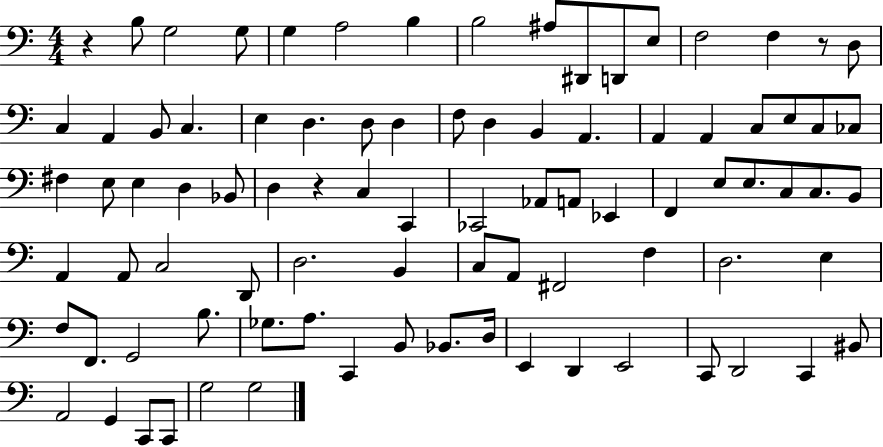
R/q B3/e G3/h G3/e G3/q A3/h B3/q B3/h A#3/e D#2/e D2/e E3/e F3/h F3/q R/e D3/e C3/q A2/q B2/e C3/q. E3/q D3/q. D3/e D3/q F3/e D3/q B2/q A2/q. A2/q A2/q C3/e E3/e C3/e Cb3/e F#3/q E3/e E3/q D3/q Bb2/e D3/q R/q C3/q C2/q Cb2/h Ab2/e A2/e Eb2/q F2/q E3/e E3/e. C3/e C3/e. B2/e A2/q A2/e C3/h D2/e D3/h. B2/q C3/e A2/e F#2/h F3/q D3/h. E3/q F3/e F2/e. G2/h B3/e. Gb3/e. A3/e. C2/q B2/e Bb2/e. D3/s E2/q D2/q E2/h C2/e D2/h C2/q B#2/e A2/h G2/q C2/e C2/e G3/h G3/h